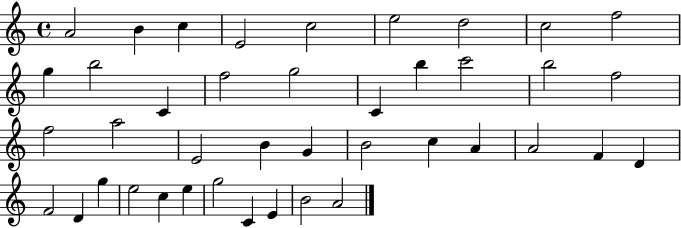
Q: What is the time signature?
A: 4/4